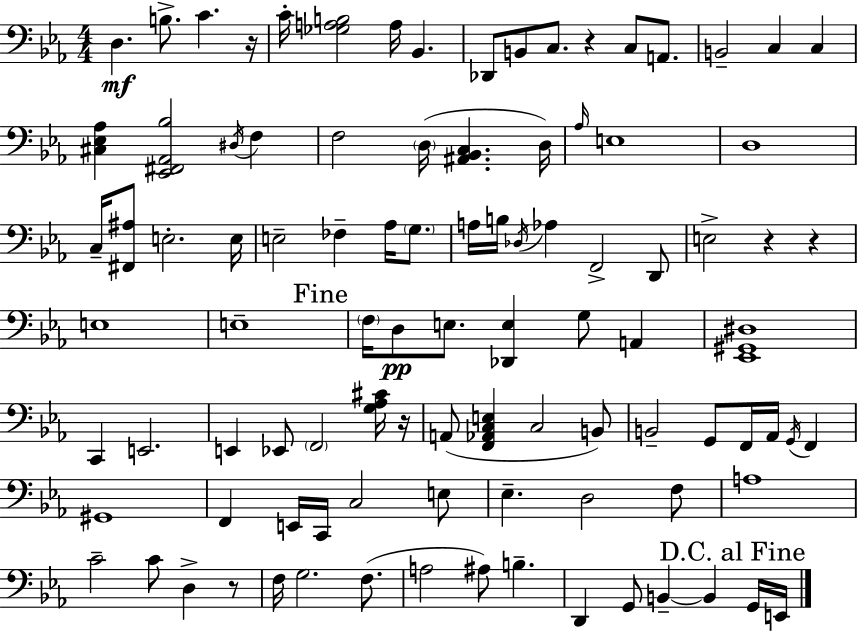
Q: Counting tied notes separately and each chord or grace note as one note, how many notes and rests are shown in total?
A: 97